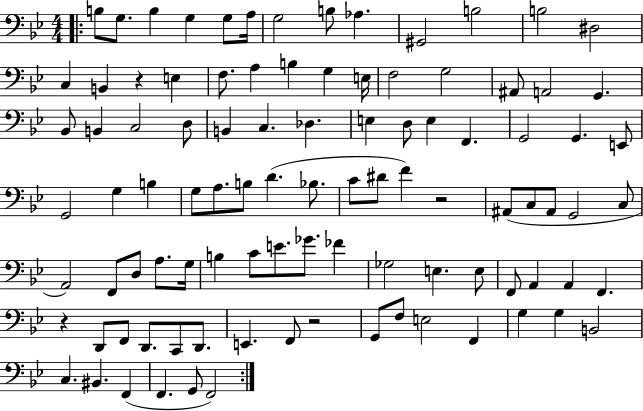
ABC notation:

X:1
T:
M:4/4
L:1/8
K:Bb clef=bass
|: =B, G,3/2 =B,2 G,2 G, A,/2 | G,4 =B, _A,3 | ^G,,4 =B,4 | =B,4 ^D,4 |
C,2 =B,,2 z2 =E,2 | F,3/2 A,2 =B,2 G,2 =E,/2 | F,4 G,4 | ^A,, =A,,4 G,,3 |
B,, =B,,2 C,4 D, | =B,,2 C,3 _D,3 | =E,2 D, =E,2 F,,3 | G,,4 G,,3 =E,, |
G,,4 G,2 =B,2 | G, A,3/2 =B, (D3 _B,3/2 | C ^D F2) z4 | (^A,, C, ^A,, G,,4 C, |
A,,4) F,, D, A,3/2 G,/2 | =B,2 C =E3/2 _G3/2 _F2 | _G,4 =E,3 =E, | F,, A,,2 A,,2 F,,3 |
z2 D,, F,, D,,3/2 C,, D,,3/2 | =E,,3 F,, z4 | G,, F, =E,4 F,,2 | G,2 G,2 =B,,4 |
C,3 ^B,,3 (F,,2 | F,,3 G,, F,,4) :|